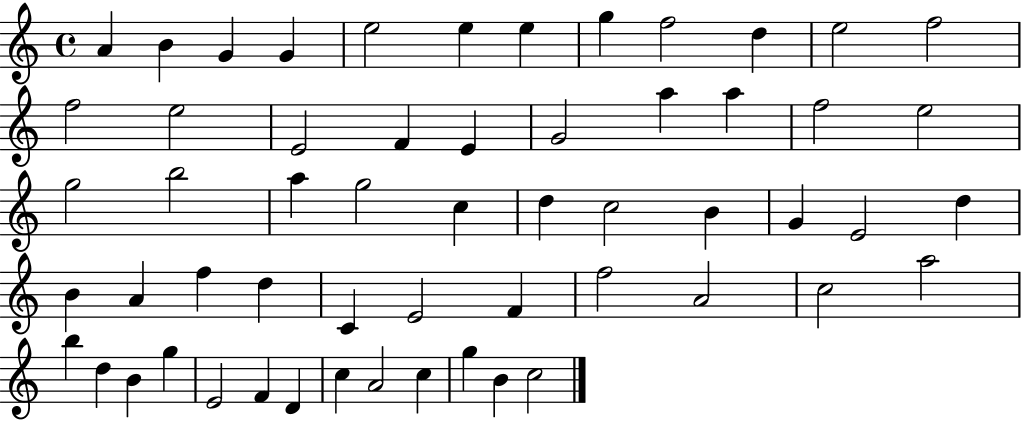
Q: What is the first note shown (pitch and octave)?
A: A4